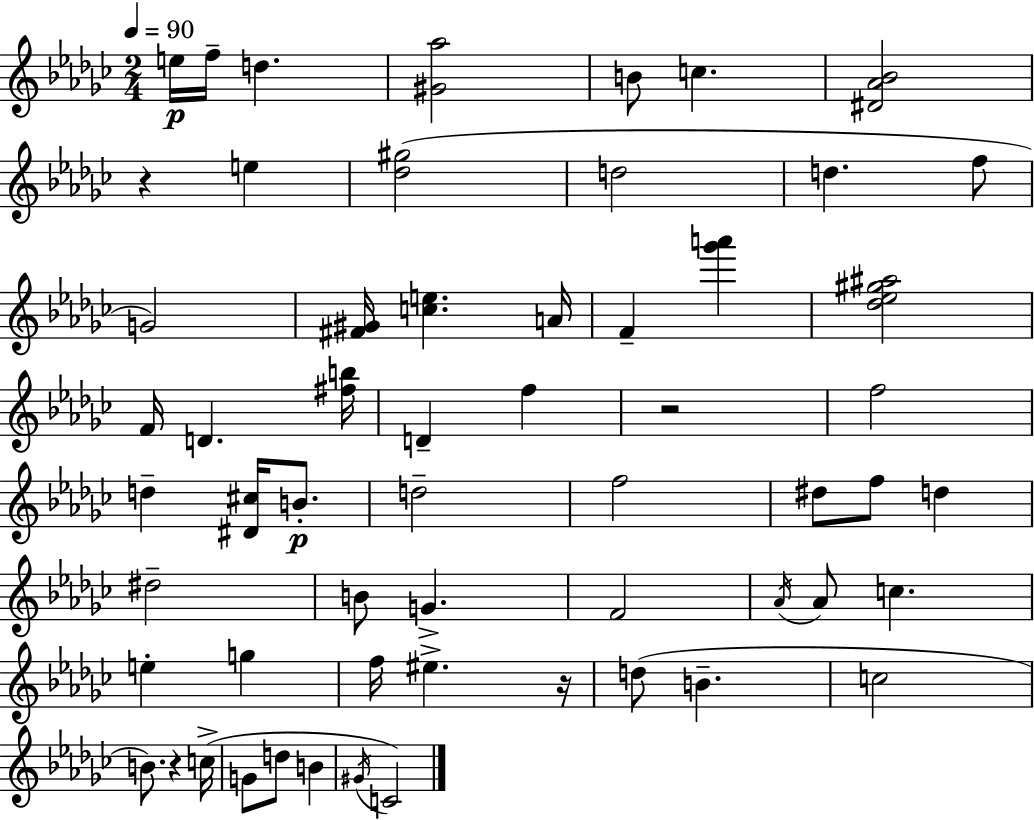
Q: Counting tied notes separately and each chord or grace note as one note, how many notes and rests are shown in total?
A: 58